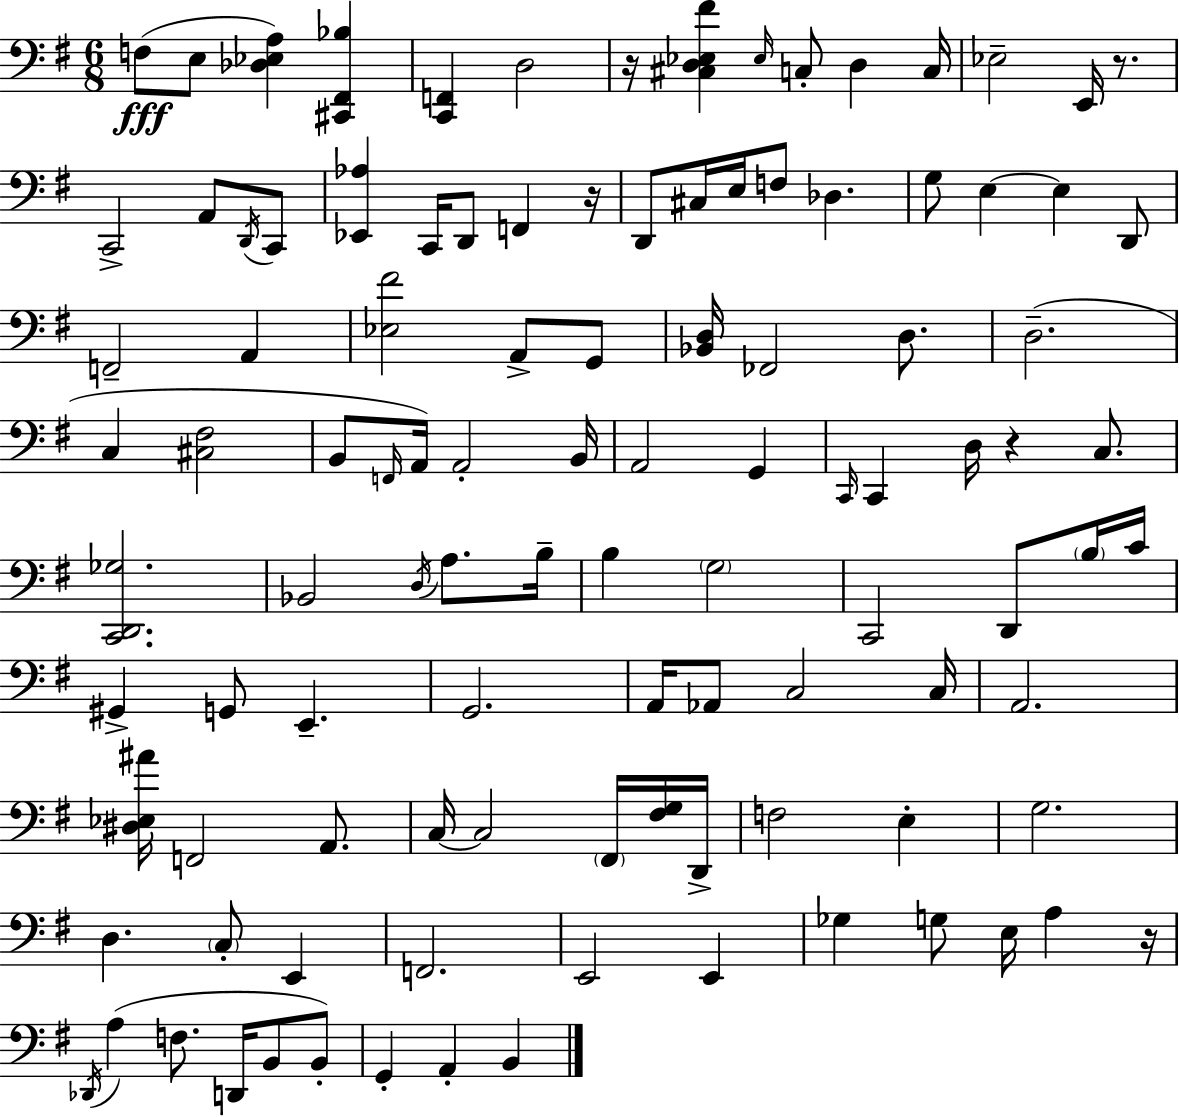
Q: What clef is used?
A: bass